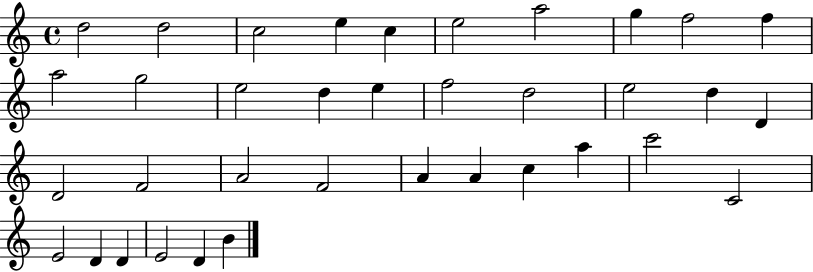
D5/h D5/h C5/h E5/q C5/q E5/h A5/h G5/q F5/h F5/q A5/h G5/h E5/h D5/q E5/q F5/h D5/h E5/h D5/q D4/q D4/h F4/h A4/h F4/h A4/q A4/q C5/q A5/q C6/h C4/h E4/h D4/q D4/q E4/h D4/q B4/q